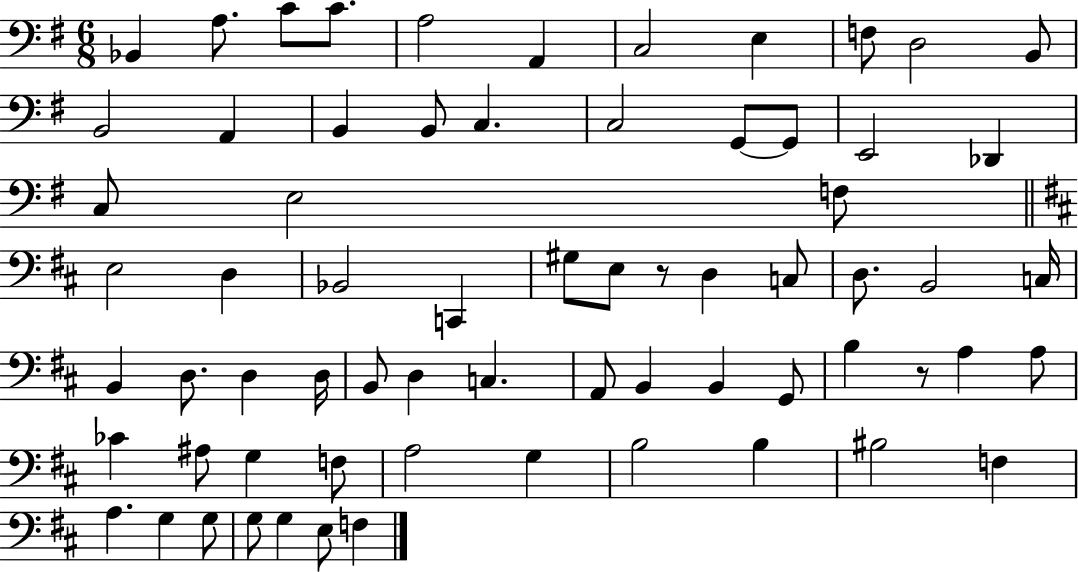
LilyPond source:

{
  \clef bass
  \numericTimeSignature
  \time 6/8
  \key g \major
  bes,4 a8. c'8 c'8. | a2 a,4 | c2 e4 | f8 d2 b,8 | \break b,2 a,4 | b,4 b,8 c4. | c2 g,8~ g,8 | e,2 des,4 | \break c8 e2 f8 | \bar "||" \break \key b \minor e2 d4 | bes,2 c,4 | gis8 e8 r8 d4 c8 | d8. b,2 c16 | \break b,4 d8. d4 d16 | b,8 d4 c4. | a,8 b,4 b,4 g,8 | b4 r8 a4 a8 | \break ces'4 ais8 g4 f8 | a2 g4 | b2 b4 | bis2 f4 | \break a4. g4 g8 | g8 g4 e8 f4 | \bar "|."
}